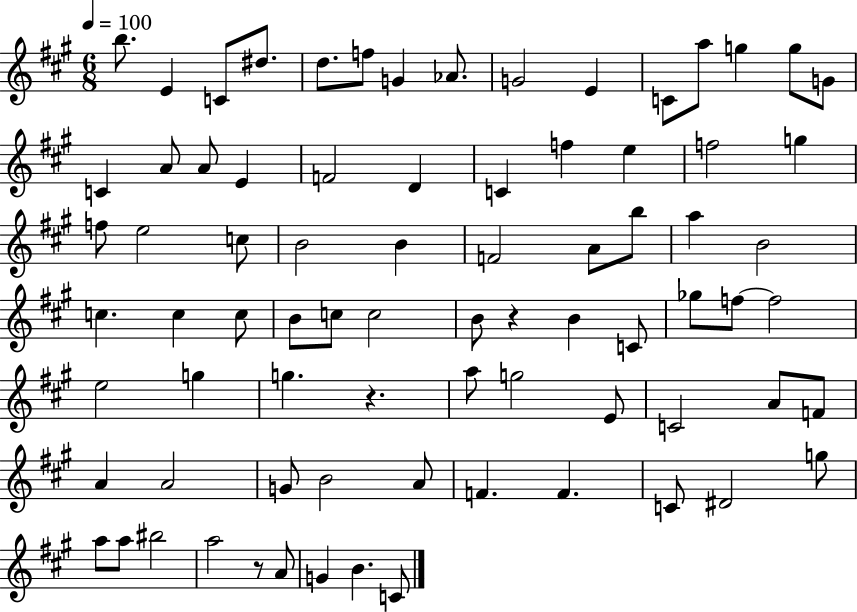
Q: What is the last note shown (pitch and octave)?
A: C4